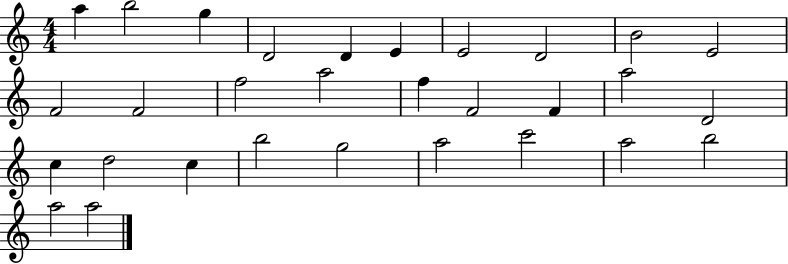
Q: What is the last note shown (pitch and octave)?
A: A5